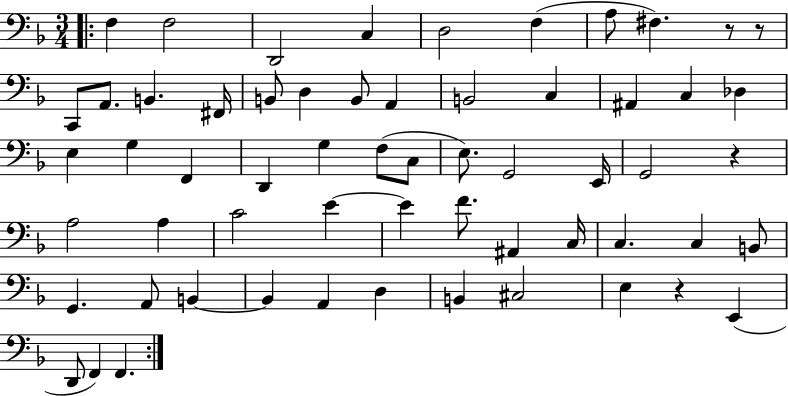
F3/q F3/h D2/h C3/q D3/h F3/q A3/e F#3/q. R/e R/e C2/e A2/e. B2/q. F#2/s B2/e D3/q B2/e A2/q B2/h C3/q A#2/q C3/q Db3/q E3/q G3/q F2/q D2/q G3/q F3/e C3/e E3/e. G2/h E2/s G2/h R/q A3/h A3/q C4/h E4/q E4/q F4/e. A#2/q C3/s C3/q. C3/q B2/e G2/q. A2/e B2/q B2/q A2/q D3/q B2/q C#3/h E3/q R/q E2/q D2/e F2/q F2/q.